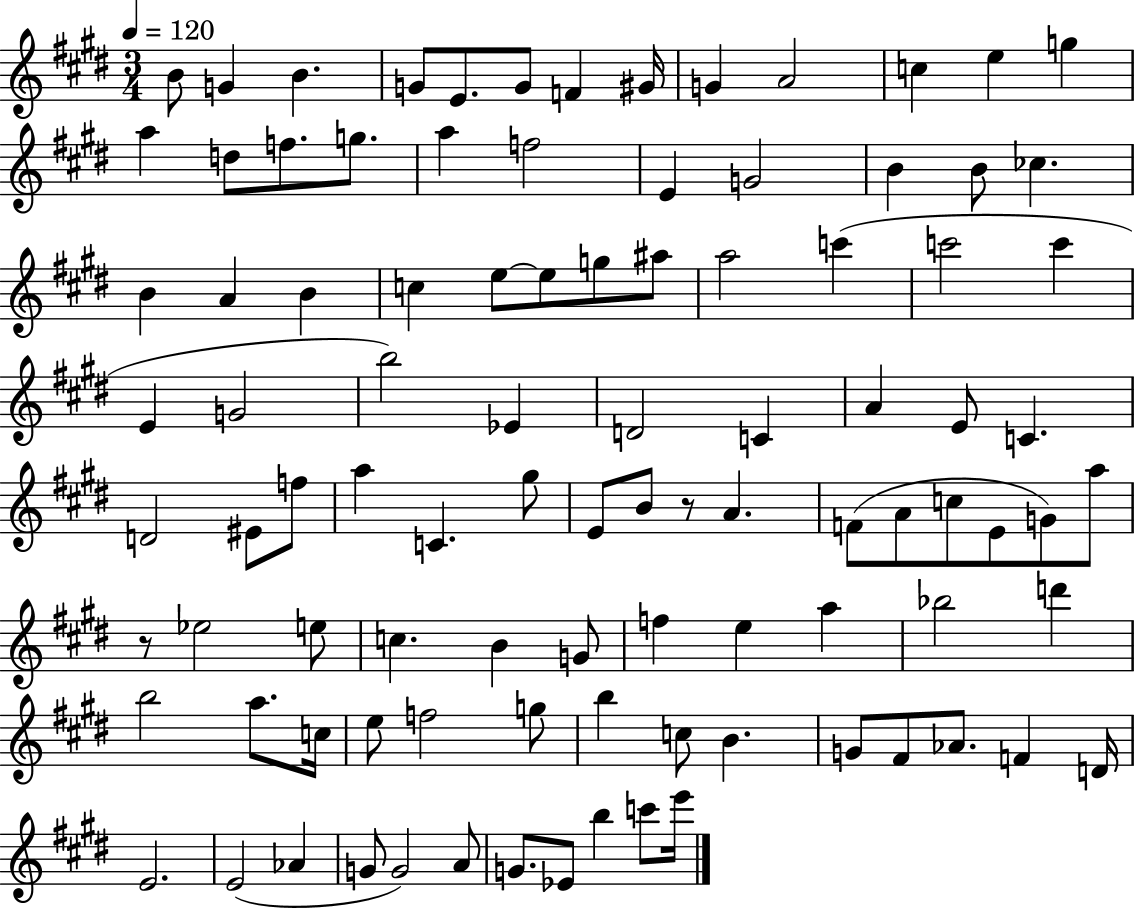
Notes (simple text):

B4/e G4/q B4/q. G4/e E4/e. G4/e F4/q G#4/s G4/q A4/h C5/q E5/q G5/q A5/q D5/e F5/e. G5/e. A5/q F5/h E4/q G4/h B4/q B4/e Cb5/q. B4/q A4/q B4/q C5/q E5/e E5/e G5/e A#5/e A5/h C6/q C6/h C6/q E4/q G4/h B5/h Eb4/q D4/h C4/q A4/q E4/e C4/q. D4/h E#4/e F5/e A5/q C4/q. G#5/e E4/e B4/e R/e A4/q. F4/e A4/e C5/e E4/e G4/e A5/e R/e Eb5/h E5/e C5/q. B4/q G4/e F5/q E5/q A5/q Bb5/h D6/q B5/h A5/e. C5/s E5/e F5/h G5/e B5/q C5/e B4/q. G4/e F#4/e Ab4/e. F4/q D4/s E4/h. E4/h Ab4/q G4/e G4/h A4/e G4/e. Eb4/e B5/q C6/e E6/s